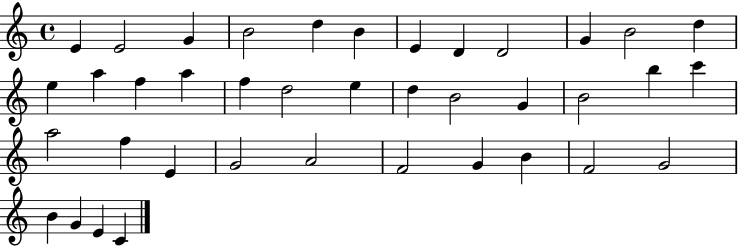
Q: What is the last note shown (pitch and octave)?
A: C4